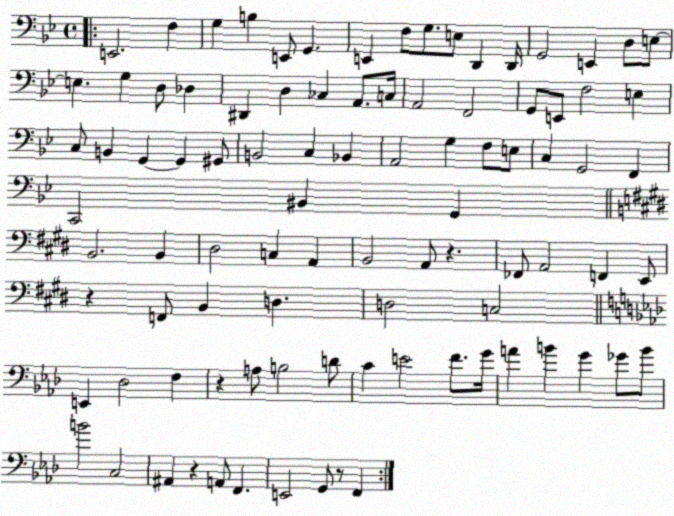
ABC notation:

X:1
T:
M:C
L:1/8
K:Bb clef=bass
|: =E,,6 F,2 | G,2 =B,2 =E,, G,,3 | =E,,2 F, G,3/2 =E, D,,2 D,,/2 | G,,4 =E,,2 D, =E,- |
=E,3 G,2 D, _D,2 | ^D,,2 =D,2 _C,2 A,,3/2 =C,/2 | A,,4 F,,4 | G,, =E,, F,4 =E,2 |
C, =B,,2 G,,2- G,,2 ^G,, | =B,,4 C,2 _B,,2 | A,,4 G,2 F, =E, | C,2 G,,4 F,,2 |
C,,4 ^B,,2 G,,2 ||
K:E clef=bass
B,,6 B,,2 | D,4 =C,2 A,,2 | B,,4 A,, z3 | _F,, A,,4 =F,,2 E,, |
z2 =F,, B,,2 =D,3 | =D,4 =C,4 ||
K:Ab clef=bass
=E,,2 D,4 F,2 | z2 =A, =B,4 =D | C2 =E4 F3/2 G/2 | =A2 =B2 G2 _G =B |
=B4 C,4 | ^A,,2 z2 =A,, F,,3 | =E,,4 G,, z F,,2 :|